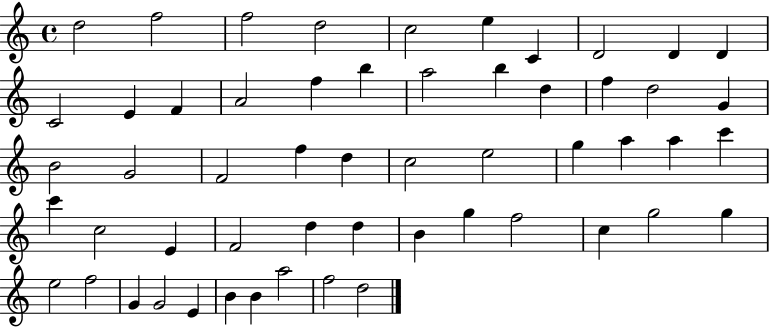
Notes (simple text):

D5/h F5/h F5/h D5/h C5/h E5/q C4/q D4/h D4/q D4/q C4/h E4/q F4/q A4/h F5/q B5/q A5/h B5/q D5/q F5/q D5/h G4/q B4/h G4/h F4/h F5/q D5/q C5/h E5/h G5/q A5/q A5/q C6/q C6/q C5/h E4/q F4/h D5/q D5/q B4/q G5/q F5/h C5/q G5/h G5/q E5/h F5/h G4/q G4/h E4/q B4/q B4/q A5/h F5/h D5/h